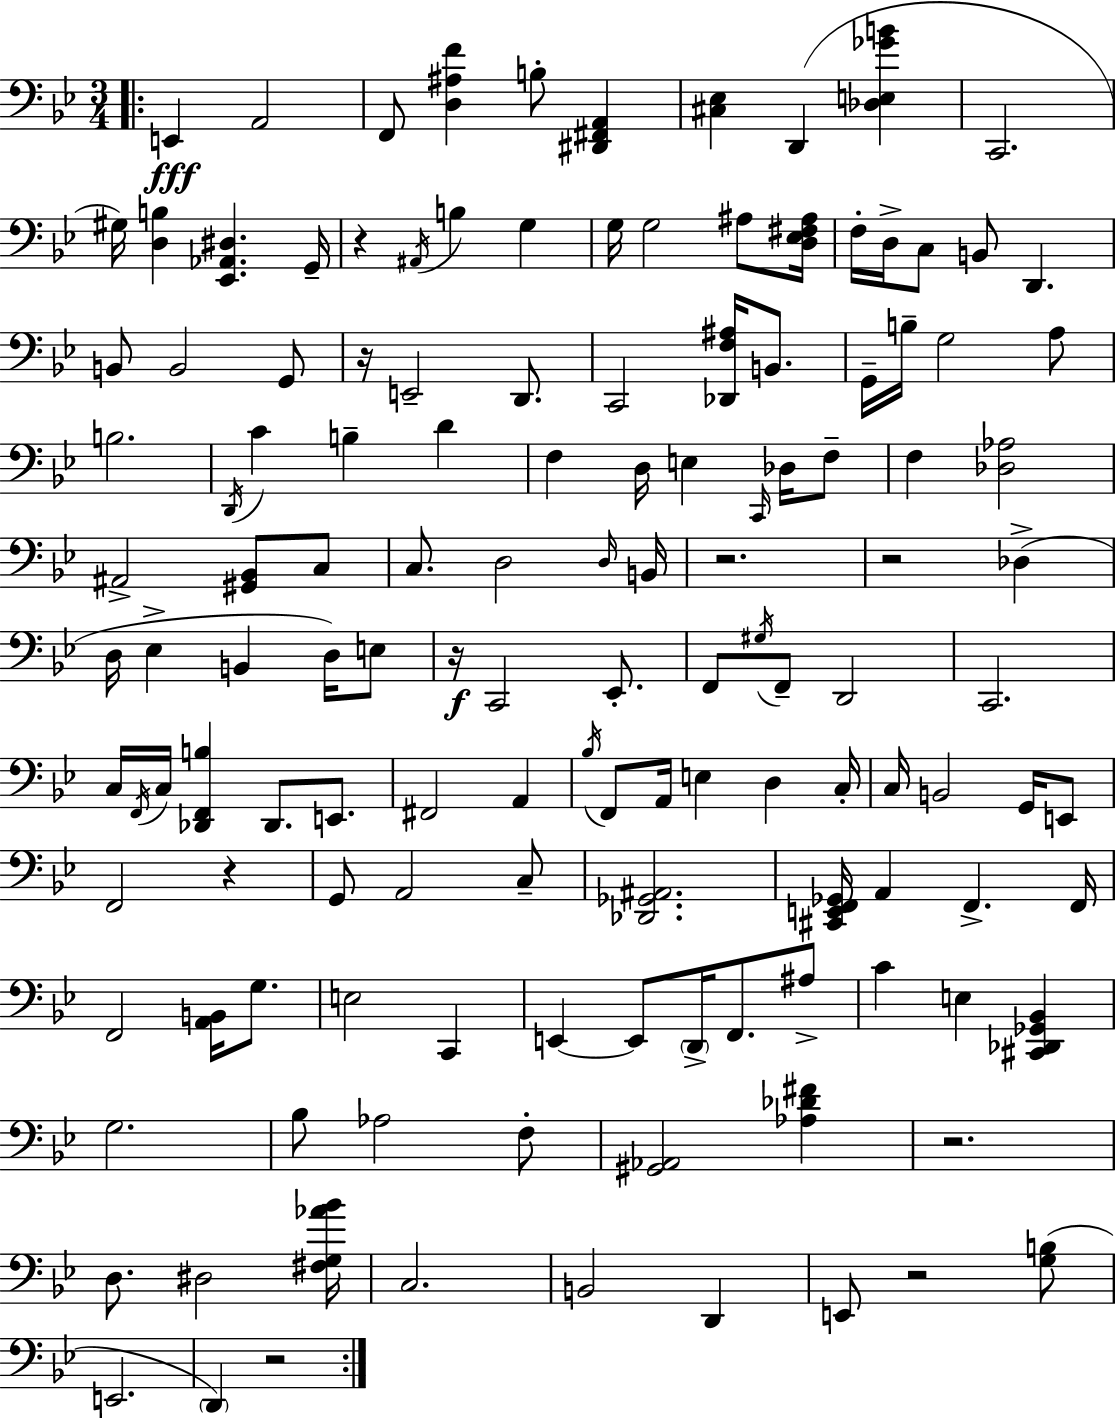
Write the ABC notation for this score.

X:1
T:
M:3/4
L:1/8
K:Gm clef=bass
|: !fff!=E,,2 A,,4 | F,, [D,^A,F]2 .=B, [^D,,^F,,=A,,]2 | [^C,E,]2 (D,,2 [_D,=E,_G=B]2 | C,,6 |
^G,/2) [D,=B,]2 [E,,_A,,^D,]3 !tenuto!=G,,/2 | z2 {/^A,,/2} =B,2 G,2 | G,/2 G,4 ^A, [D,E,^F,^A,]/2 | .F,/2 !accent!D,/2 C, =B,, D,,3 |
=B,, =B,,4 G,, | z/2 !tenuto!=E,,4 D,,3/2 | C,,4 [_D,,F,^A,]/2 =B,,3/2 | !tenuto!G,,/2 !tenuto!=B,/2 G,4 A, |
=B,6 | {/D,,/2} C2 !tenuto!=B,2 D2 | F,2 D,/2 =E,2 {C,,/2} _D,/2 !tenuto!F, | F,2 [_D,_A,]4 |
!accent!^A,,4 [^G,,B,,] C, | C,3/2 D,4 {D,/2} =B,,/2 | z6 | z4 (!accent!_D,2 |
D,/2 !accent!E,2 =B,,2 D,/2) =E, | !f!z/2 C,,4 .E,,3/2 | F,, {/^G,/2} !tenuto!F,, D,,4 | C,,6 |
C,/2 {/F,,/2} C,/2 [_D,,F,,=B,]2 _D,,3/2 =E,,3/2 | ^F,,4 A,,2 | {/B,/2} F,, A,,/2 =E,2 D,2 .C,/2 | C,/2 =B,,4 G,,/2 =E,, |
F,,4 z2 | G,, A,,4 !tenuto!C, | [_D,,_G,,^A,,]6 | [^C,,=E,,F,,_G,,]/2 A,,2 !accent!F,,3 F,,/2 |
F,,4 [A,,=B,,]/2 G,3/2 | =E,4 C,,2 | =E,,2- =E,, !accent!D,,/2 F,,3/2 !accent!^A, | C2 =E,2 [^C,,_D,,_G,,B,,]2 |
G,6 | B, _A,4 .F, | [^G,,_A,,]4 [_A,_D^F]2 | z6 |
D,3/2 ^D,4 [^F,G,_AB]/2 | C,6 | =B,,4 D,,2 | =E,, z4 ([G,=B,] |
=E,,6 | D,,2) z4 :|